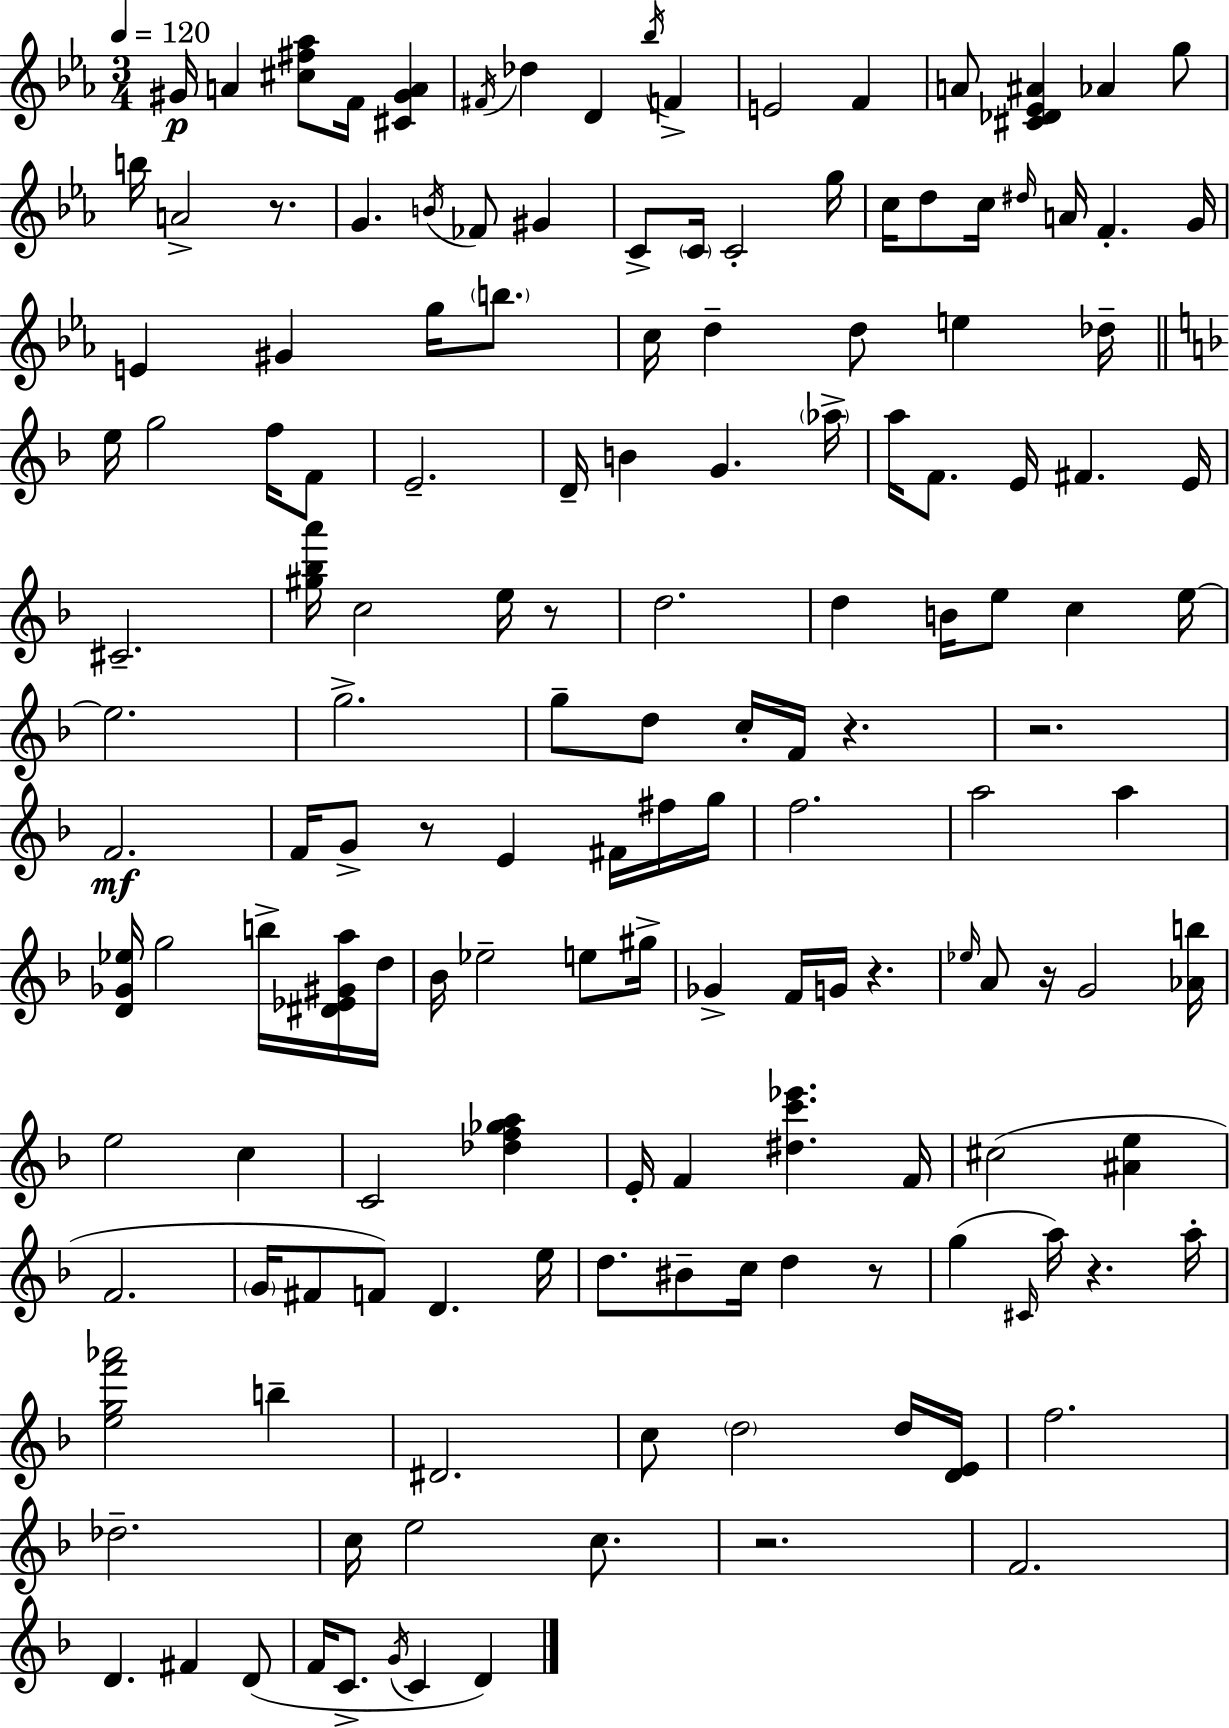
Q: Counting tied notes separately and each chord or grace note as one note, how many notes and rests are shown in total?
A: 153